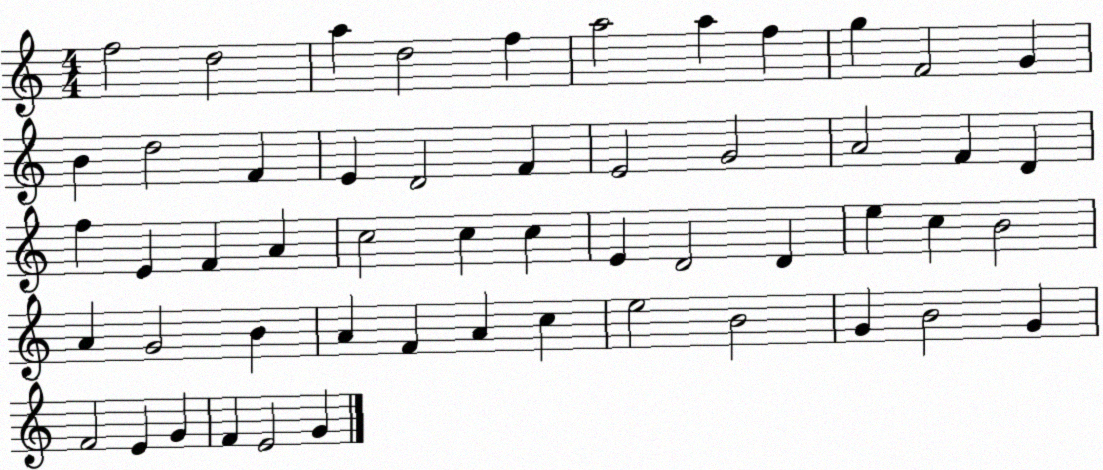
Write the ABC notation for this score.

X:1
T:
M:4/4
L:1/8
K:C
f4 d4 | a2 d4 f2 | a4 a2 f2 | g2 F4 G2 |
B2 d4 F2 | E2 D4 F2 | E4 G4 | A4 F2 D2 |
f2 E2 F2 A2 | c4 c2 c2 | E2 D4 D2 | e2 c2 B4 |
A2 G4 B2 | A2 F2 A2 c2 | e4 B4 | G2 B4 G2 |
F4 E2 G2 | F2 E4 G2 |]